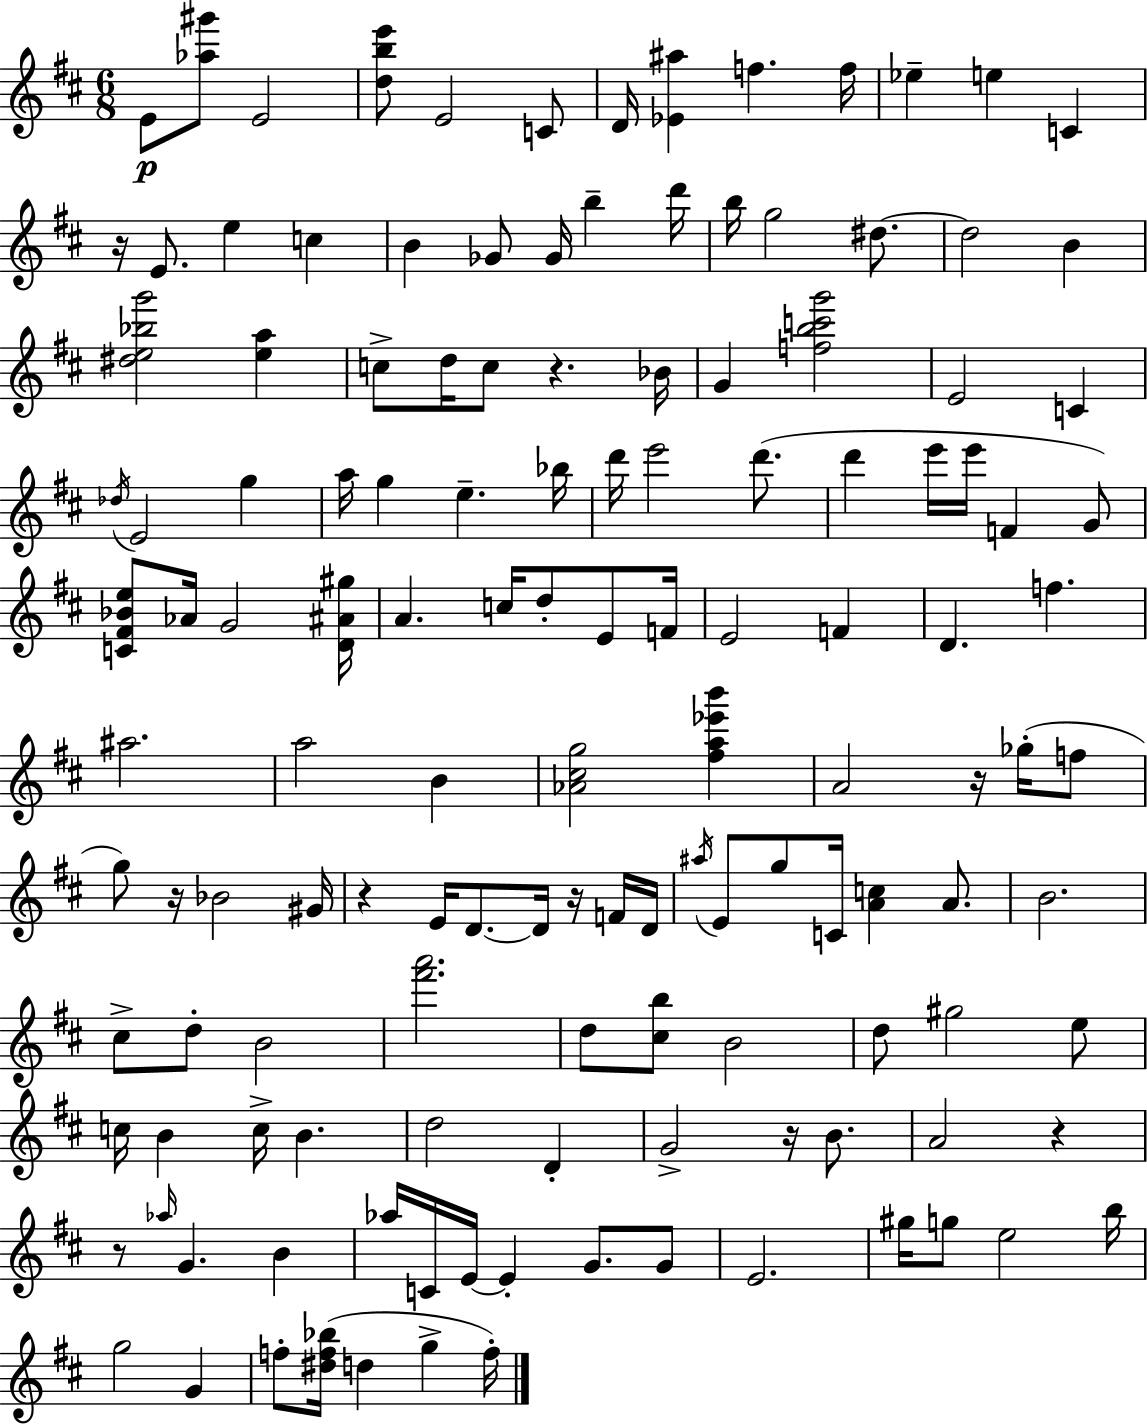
E4/e [Ab5,G#6]/e E4/h [D5,B5,E6]/e E4/h C4/e D4/s [Eb4,A#5]/q F5/q. F5/s Eb5/q E5/q C4/q R/s E4/e. E5/q C5/q B4/q Gb4/e Gb4/s B5/q D6/s B5/s G5/h D#5/e. D#5/h B4/q [D#5,E5,Bb5,G6]/h [E5,A5]/q C5/e D5/s C5/e R/q. Bb4/s G4/q [F5,B5,C6,G6]/h E4/h C4/q {Db5/s} E4/h G5/q A5/s G5/q E5/q. Bb5/s D6/s E6/h D6/e. D6/q E6/s E6/s F4/q G4/e [C4,F#4,Bb4,E5]/e Ab4/s G4/h [D4,A#4,G#5]/s A4/q. C5/s D5/e E4/e F4/s E4/h F4/q D4/q. F5/q. A#5/h. A5/h B4/q [Ab4,C#5,G5]/h [F#5,A5,Eb6,B6]/q A4/h R/s Gb5/s F5/e G5/e R/s Bb4/h G#4/s R/q E4/s D4/e. D4/s R/s F4/s D4/s {A#5/s} E4/e G5/e C4/s [A4,C5]/q A4/e. B4/h. C#5/e D5/e B4/h [F#6,A6]/h. D5/e [C#5,B5]/e B4/h D5/e G#5/h E5/e C5/s B4/q C5/s B4/q. D5/h D4/q G4/h R/s B4/e. A4/h R/q R/e {Ab5/s} G4/q. B4/q Ab5/s C4/s E4/s E4/q G4/e. G4/e E4/h. G#5/s G5/e E5/h B5/s G5/h G4/q F5/e [D#5,F5,Bb5]/s D5/q G5/q F5/s